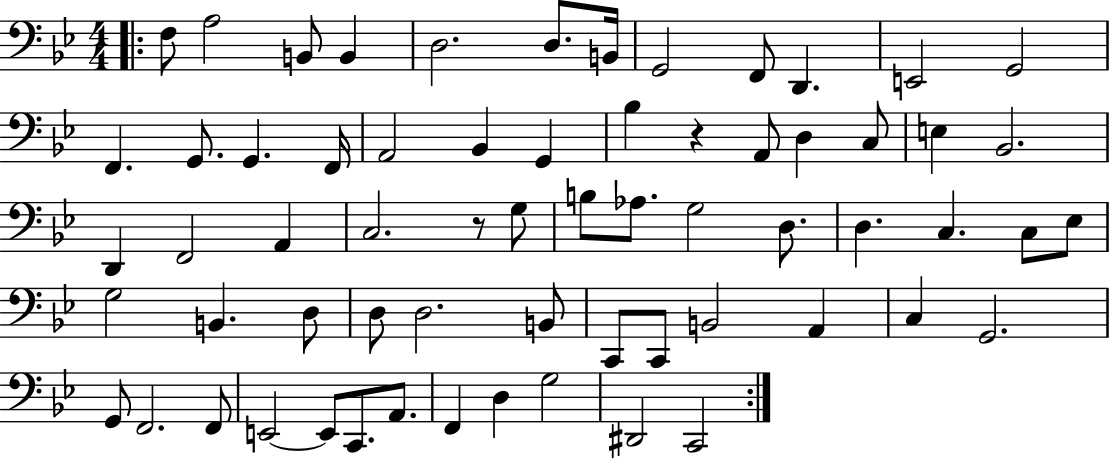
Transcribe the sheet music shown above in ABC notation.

X:1
T:
M:4/4
L:1/8
K:Bb clef=bass
|: F, A,4 =B,, =B,,2 | D,6 D,3/2 =B,,/2 | G,,4 F,, D,,3 | =E,,4 G,,4 |
F,,3 G,,3/2 G,,3 F,,/2 | A,,4 B,,2 G,,2 | B,2 z2 A,, D,2 C, | =E,2 B,,6 |
D,,2 F,,4 A,,2 | C,6 z G, | =B, _A,3/2 G,4 D,3/2 | D,3 C,3 C, E, |
G,4 =B,,3 D, | D, D,6 =B,, | C,, C,, =B,,4 A,,2 | C,2 G,,6 |
G,, F,,6 F,, | =E,,4- =E,, C,,3/2 A,,3/2 | F,,2 D,2 G,4 | ^D,,4 C,,4 :|